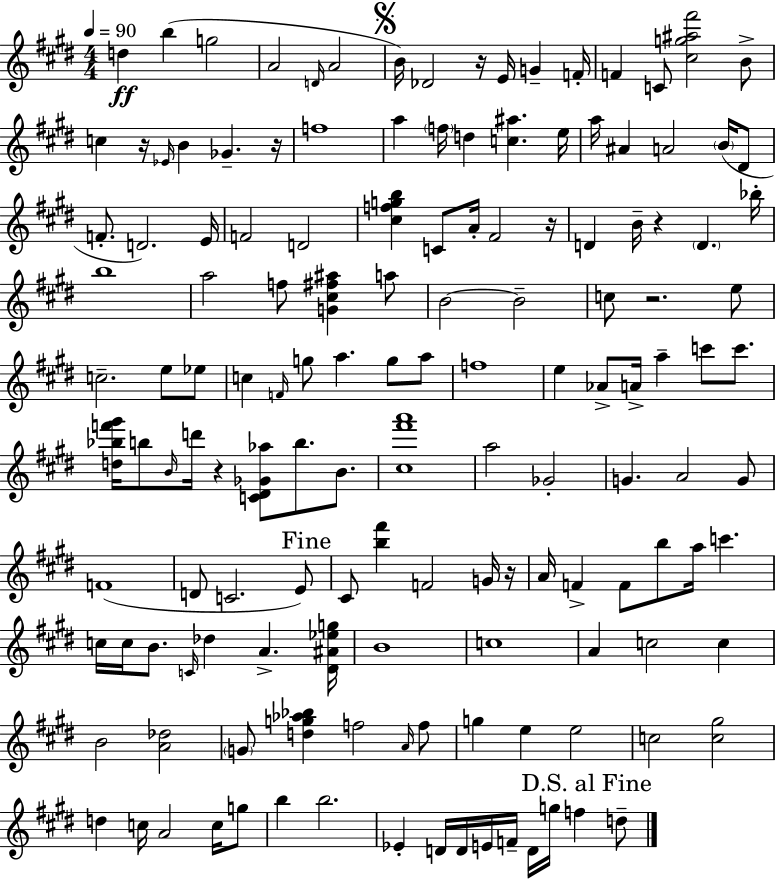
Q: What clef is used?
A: treble